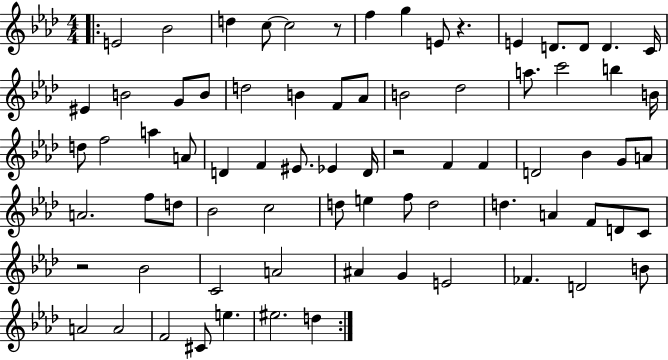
E4/h Bb4/h D5/q C5/e C5/h R/e F5/q G5/q E4/e R/q. E4/q D4/e. D4/e D4/q. C4/s E#4/q B4/h G4/e B4/e D5/h B4/q F4/e Ab4/e B4/h Db5/h A5/e. C6/h B5/q B4/s D5/e F5/h A5/q A4/e D4/q F4/q E#4/e. Eb4/q D4/s R/h F4/q F4/q D4/h Bb4/q G4/e A4/e A4/h. F5/e D5/e Bb4/h C5/h D5/e E5/q F5/e D5/h D5/q. A4/q F4/e D4/e C4/e R/h Bb4/h C4/h A4/h A#4/q G4/q E4/h Fb4/q. D4/h B4/e A4/h A4/h F4/h C#4/e E5/q. E#5/h. D5/q